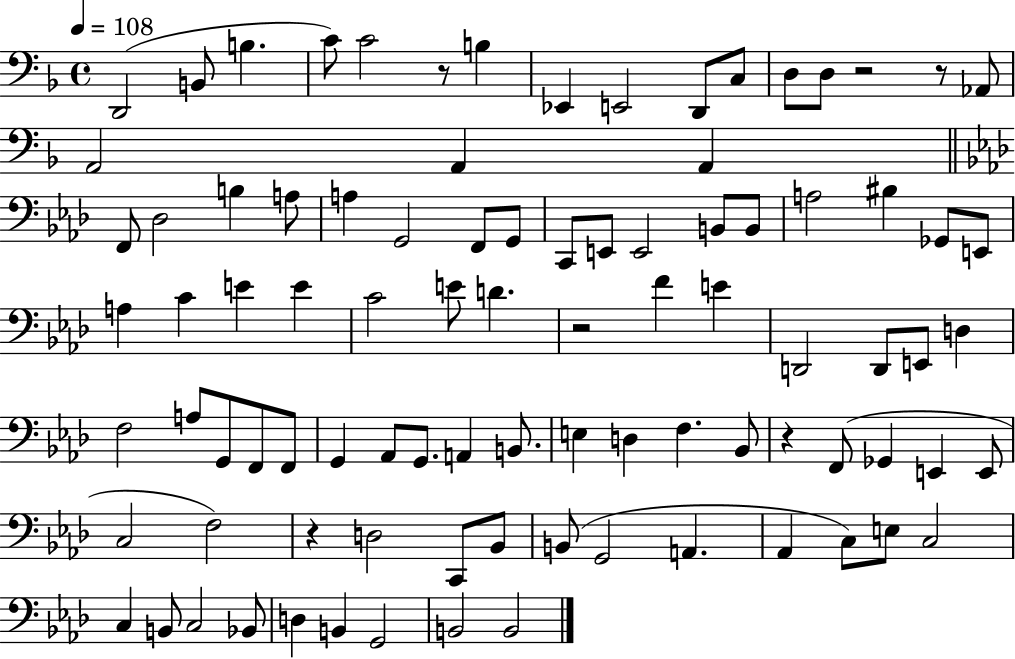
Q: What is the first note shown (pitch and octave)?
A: D2